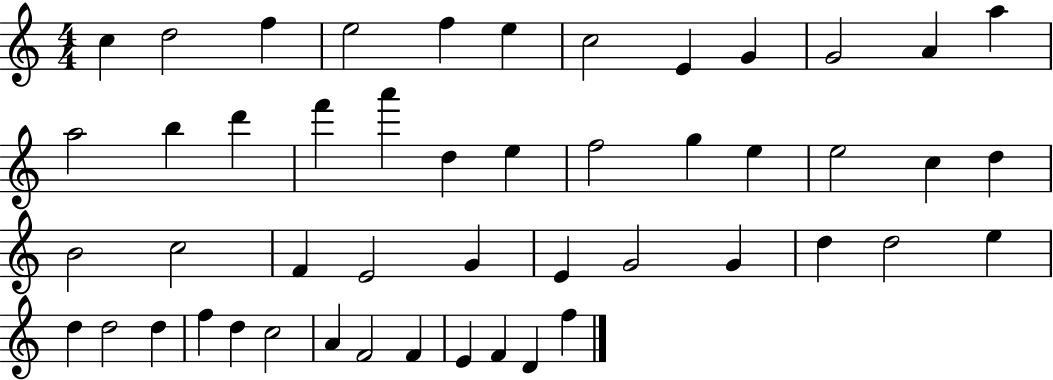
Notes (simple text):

C5/q D5/h F5/q E5/h F5/q E5/q C5/h E4/q G4/q G4/h A4/q A5/q A5/h B5/q D6/q F6/q A6/q D5/q E5/q F5/h G5/q E5/q E5/h C5/q D5/q B4/h C5/h F4/q E4/h G4/q E4/q G4/h G4/q D5/q D5/h E5/q D5/q D5/h D5/q F5/q D5/q C5/h A4/q F4/h F4/q E4/q F4/q D4/q F5/q